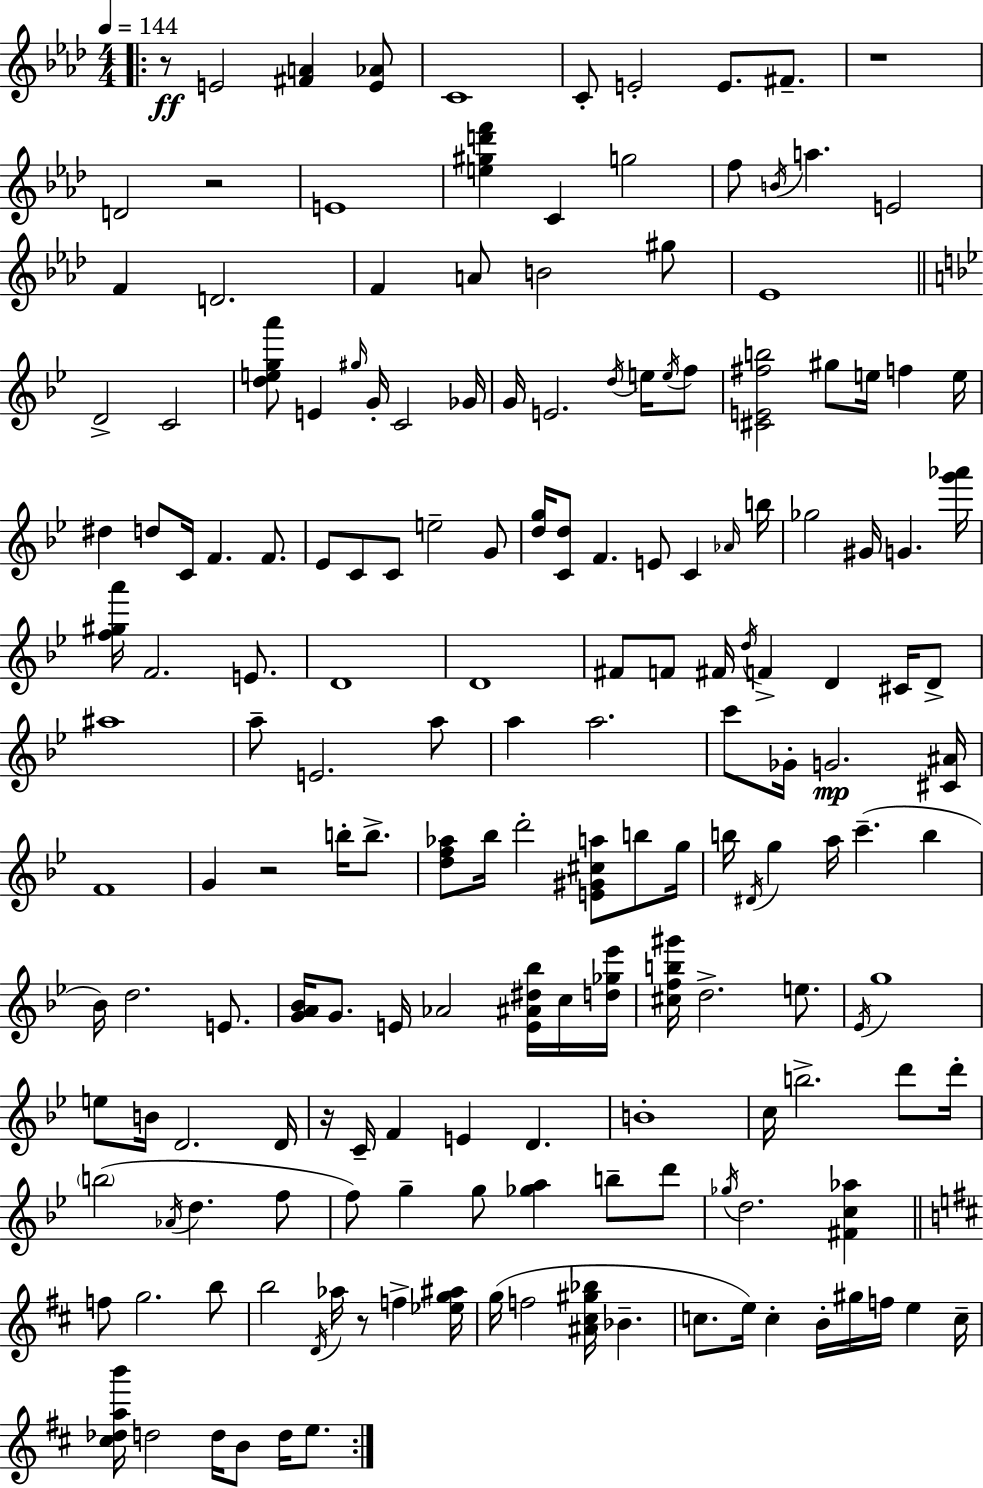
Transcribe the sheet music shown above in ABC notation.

X:1
T:
M:4/4
L:1/8
Q:1/4=144
K:Ab
|: !ff!z =E4 [^F=A]2 [=E_A] | C8 | .C .=E4 =E3/2 !tenuto!^F3/2 | z8 |
=D4 z4 | =E8 | [=e^g=d'f']2 C2 =g4 | f {/=B/2} =a3 =E4 |
F2 =D6 | F2 =A =B4 ^g | E8 ||
K:Bb
!accent!D4 C4 | [d=ega'] =E2 {^g/2} .=G/2 C4 _G/2 | G/2 =E6 {/d/2} =e/2 {/=e/2} f | [^C=E^f=b]4 ^g =e/2 =f2 =e/2 |
^d2 =d C/2 F3 F3/2 | E C C !tenuto!=e4 G | [dg]/2 [Cd] F3 =E C2 {_A/2} =b/2 | _g4 ^G/2 =G3 [=g'_a']/2 |
[f^ga']/2 F6 =E3/2 | D8 | D8 | ^F =F ^F/2 {/d/2} !accent!=F2 D2 ^C/2 !accent!D |
^a8 | !tenuto!a =E6 a | a2 a6 | c' ._G/2 !mp!=G6 [^C^A]/2 |
F8 | G2 z4 .=b/2 !accent!=b3/2 | [df_a] b/2 .d'4 [=E^G^c=a] =b =g/2 | =b/2 {/^D/2} g2 a/2 (!tenuto!c'3 =b2 |
B/2) d6 =E3/2 | [GAB]/2 G3/2 =E/2 _A4 [=E^A^db]/2 c/2 [=d_g_e']/2 | [^cf=b^g']/2 !accent!d6 =e3/2 | {/E/2} g8 |
=e =B/2 D6 D/2 | z/2 !tenuto!C/2 F2 =E2 D3 | .=B8 | c/2 !accent!=b6 d' .d'/2 |
(=b4 {/_A/2} d3 f | f) !tenuto!g2 g [_ga]2 !tenuto!=b d' | {/_g/2} d6 [^Fc_a]2 ||
K:D
=f g6 b | b4 {/D/2} _a/2 z !accent!=f2 [_eg^a]/2 | (g/2 =f4 [^Ac^g_b]/2 !tenuto!_B3 | =c3/2 e/2) .=c2 .B/2 ^g/2 =f/2 e2 !tenuto!=c/2 |
[c_dab']/2 =d4 =d/2 B =d/2 e3/2 :|